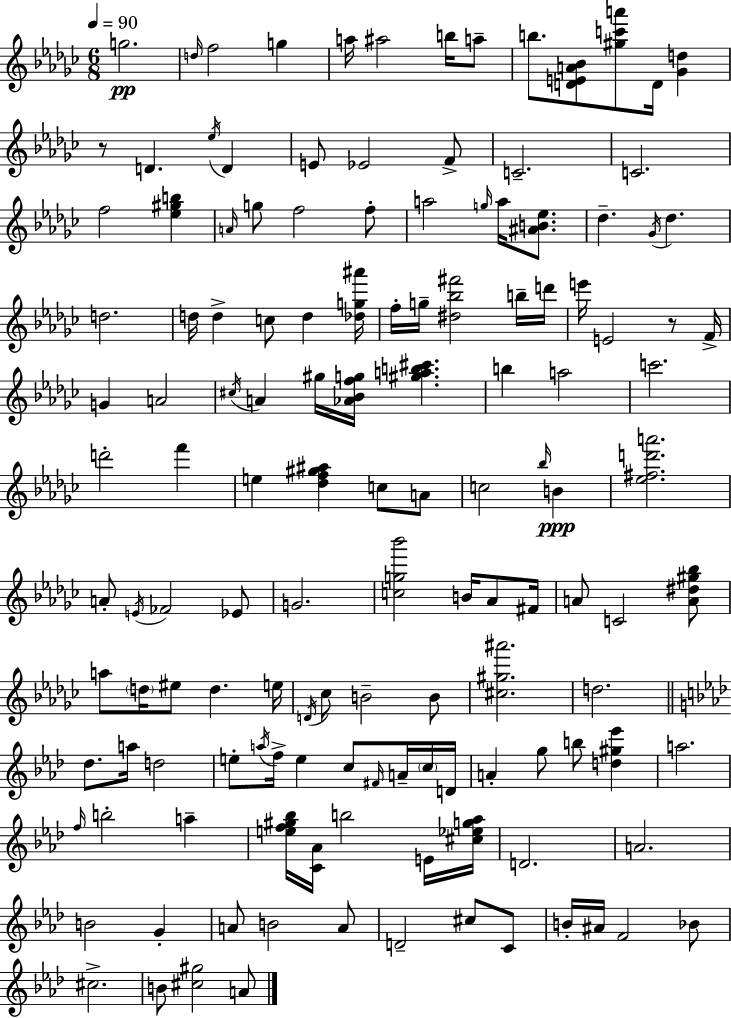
G5/h. {D5/s} F5/h G5/q A5/s A#5/h B5/s A5/e B5/e. [D4,E4,A4,Bb4]/e [G#5,C6,A6]/e D4/s [Gb4,D5]/q R/e D4/q. {Eb5/s} D4/q E4/e Eb4/h F4/e C4/h. C4/h. F5/h [Eb5,G#5,B5]/q {A4/s} G5/e F5/h F5/e A5/h {G5/s} A5/s [A#4,B4,Eb5]/e. Db5/q. {Gb4/s} Db5/q. D5/h. D5/s D5/q C5/e D5/q [Db5,G5,A#6]/s F5/s G5/s [D#5,Bb5,F#6]/h B5/s D6/s E6/s E4/h R/e F4/s G4/q A4/h {C#5/s} A4/q G#5/s [Ab4,Bb4,F5,G5]/s [G#5,A5,B5,C#6]/q. B5/q A5/h C6/h. D6/h F6/q E5/q [Db5,F5,G#5,A#5]/q C5/e A4/e C5/h {Bb5/s} B4/q [Eb5,F#5,D6,A6]/h. A4/e {E4/s} Fb4/h Eb4/e G4/h. [C5,G5,Bb6]/h B4/s Ab4/e F#4/s A4/e C4/h [A4,D#5,G#5,Bb5]/e A5/e D5/s E#5/e D5/q. E5/s {D4/s} Cb5/e B4/h B4/e [C#5,G#5,A#6]/h. D5/h. Db5/e. A5/s D5/h E5/e {A5/s} F5/s E5/q C5/e {F#4/s} A4/s C5/s D4/s A4/q G5/e B5/e [D5,G#5,Eb6]/q A5/h. {F5/s} B5/h A5/q [E5,F5,G#5,Bb5]/s [C4,Ab4]/s B5/h E4/s [C#5,Eb5,G5,Ab5]/s D4/h. A4/h. B4/h G4/q A4/e B4/h A4/e D4/h C#5/e C4/e B4/s A#4/s F4/h Bb4/e C#5/h. B4/e [C#5,G#5]/h A4/e